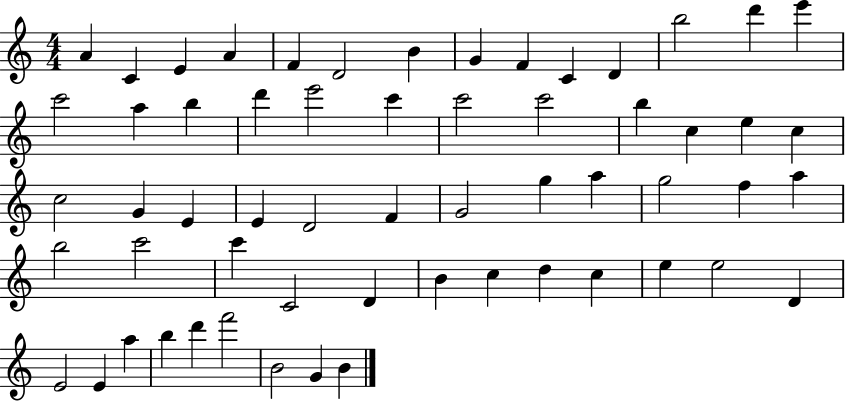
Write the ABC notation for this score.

X:1
T:
M:4/4
L:1/8
K:C
A2 C2 E2 A2 | F2 D4 B2 | G2 F2 C2 D2 | b4 d'2 e'2 |
c'4 a2 b2 | d'2 e'4 c'2 | c'4 c'4 | b2 c2 e2 c2 |
c4 G2 E2 | E2 D4 F2 | G4 g2 a2 | g4 f2 a2 |
b4 c'4 | c'2 C4 D2 | B2 c2 d2 c2 | e2 e4 D2 |
E4 E2 a2 | b2 d'2 f'4 | B4 G2 B2 |]